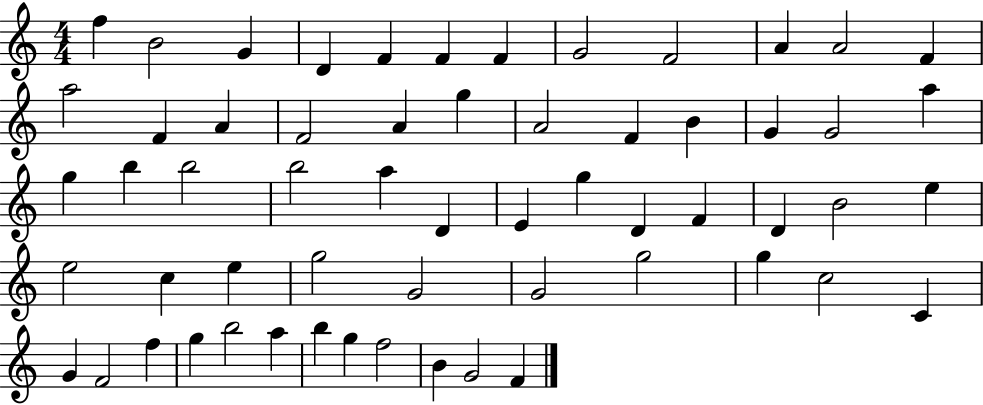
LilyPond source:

{
  \clef treble
  \numericTimeSignature
  \time 4/4
  \key c \major
  f''4 b'2 g'4 | d'4 f'4 f'4 f'4 | g'2 f'2 | a'4 a'2 f'4 | \break a''2 f'4 a'4 | f'2 a'4 g''4 | a'2 f'4 b'4 | g'4 g'2 a''4 | \break g''4 b''4 b''2 | b''2 a''4 d'4 | e'4 g''4 d'4 f'4 | d'4 b'2 e''4 | \break e''2 c''4 e''4 | g''2 g'2 | g'2 g''2 | g''4 c''2 c'4 | \break g'4 f'2 f''4 | g''4 b''2 a''4 | b''4 g''4 f''2 | b'4 g'2 f'4 | \break \bar "|."
}